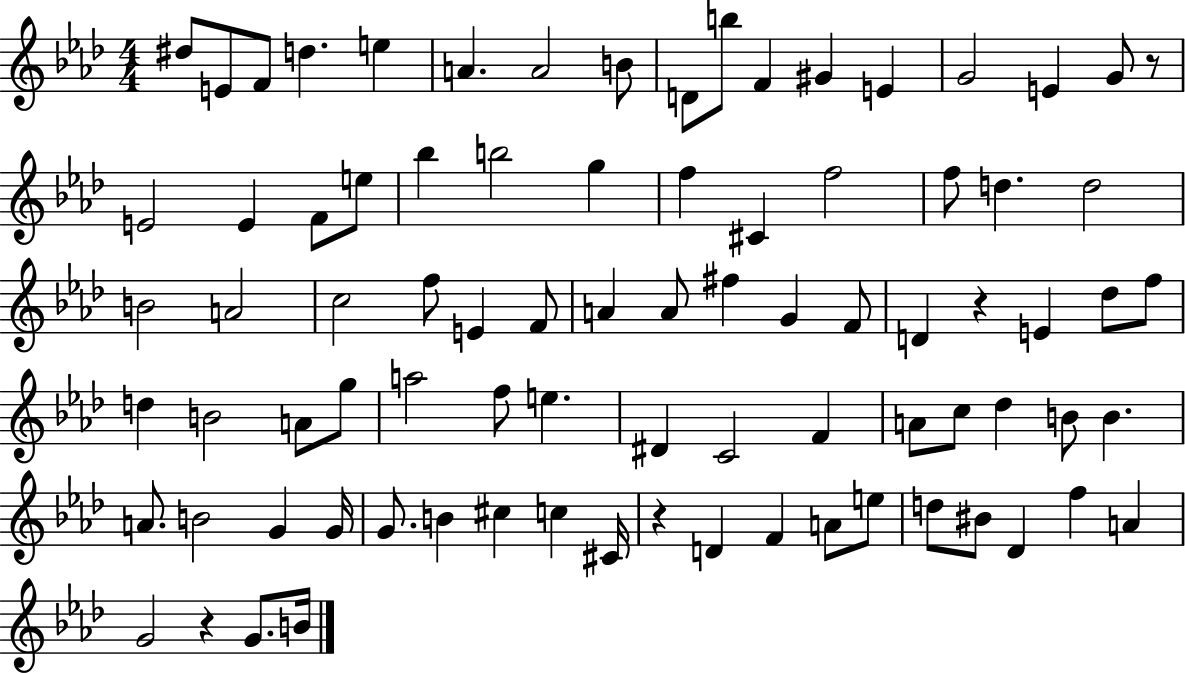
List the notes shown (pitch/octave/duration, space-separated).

D#5/e E4/e F4/e D5/q. E5/q A4/q. A4/h B4/e D4/e B5/e F4/q G#4/q E4/q G4/h E4/q G4/e R/e E4/h E4/q F4/e E5/e Bb5/q B5/h G5/q F5/q C#4/q F5/h F5/e D5/q. D5/h B4/h A4/h C5/h F5/e E4/q F4/e A4/q A4/e F#5/q G4/q F4/e D4/q R/q E4/q Db5/e F5/e D5/q B4/h A4/e G5/e A5/h F5/e E5/q. D#4/q C4/h F4/q A4/e C5/e Db5/q B4/e B4/q. A4/e. B4/h G4/q G4/s G4/e. B4/q C#5/q C5/q C#4/s R/q D4/q F4/q A4/e E5/e D5/e B#4/e Db4/q F5/q A4/q G4/h R/q G4/e. B4/s